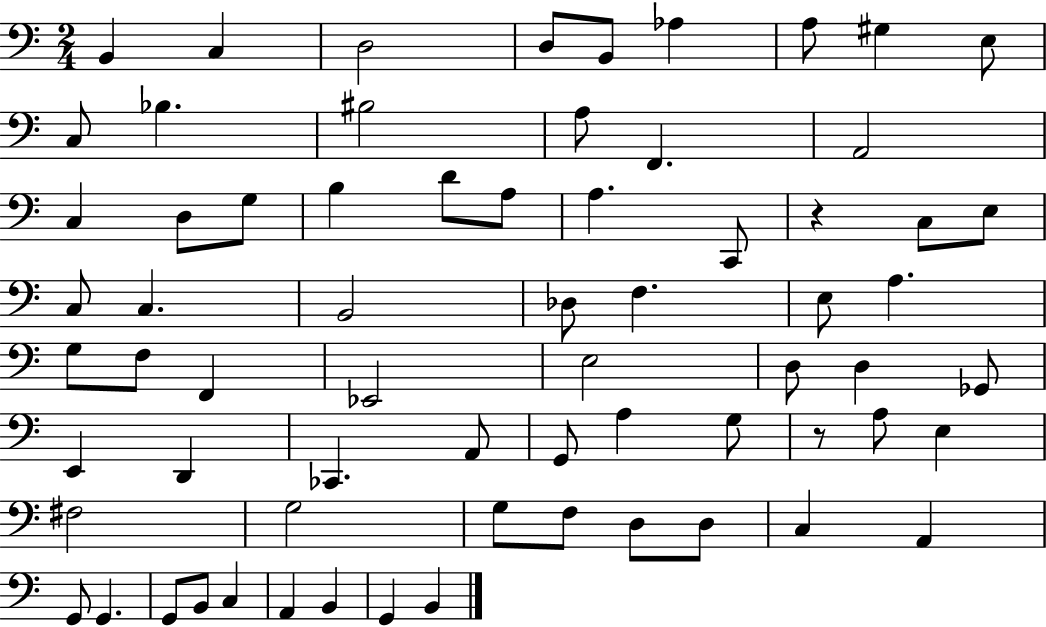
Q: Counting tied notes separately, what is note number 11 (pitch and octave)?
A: Bb3